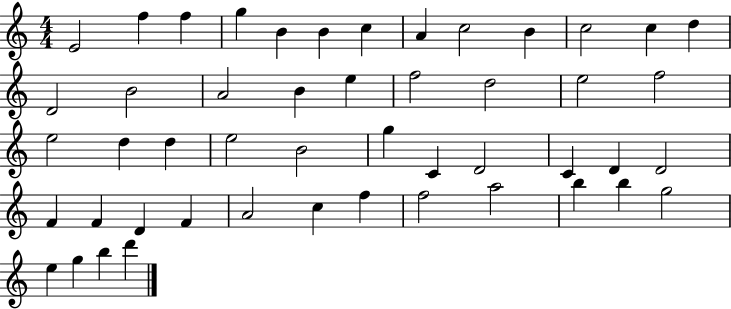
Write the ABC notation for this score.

X:1
T:
M:4/4
L:1/8
K:C
E4 f2 f2 | g2 B2 B2 c2 | A2 c4 B2 | c4 c2 d2 |
D4 B4 | A4 B2 e2 | f4 d4 | e4 f4 |
e4 d2 d2 | e4 B4 | g2 C2 D4 | C2 D2 D4 |
F2 F2 D2 F2 | A4 c2 f2 | f4 a4 | b2 b2 g4 |
e2 g2 b2 d'2 |]